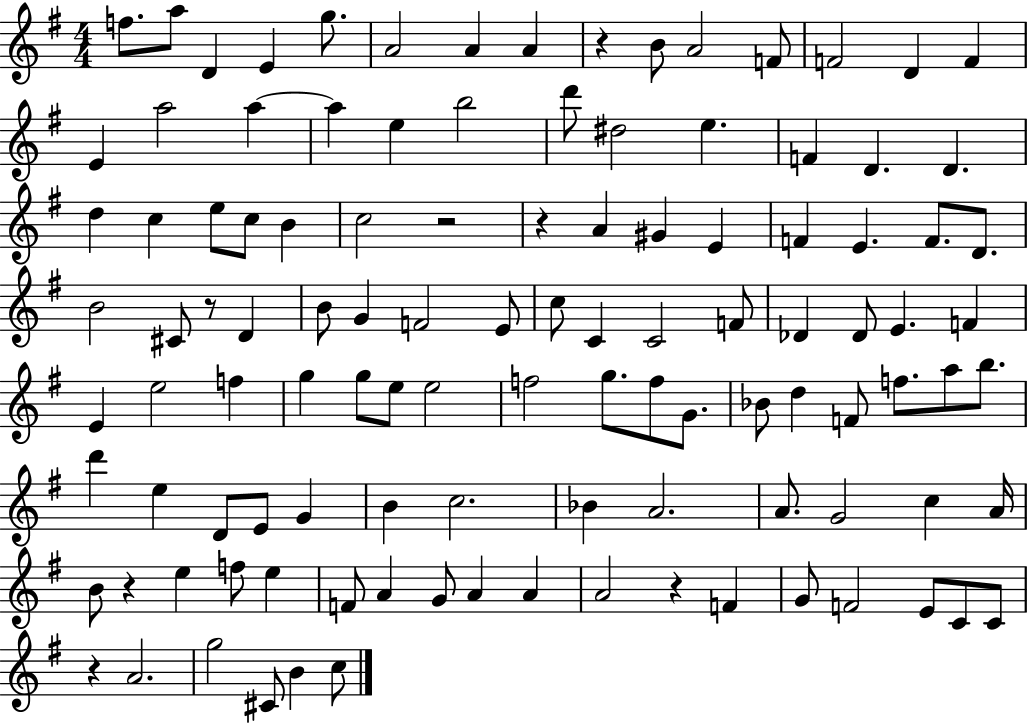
F5/e. A5/e D4/q E4/q G5/e. A4/h A4/q A4/q R/q B4/e A4/h F4/e F4/h D4/q F4/q E4/q A5/h A5/q A5/q E5/q B5/h D6/e D#5/h E5/q. F4/q D4/q. D4/q. D5/q C5/q E5/e C5/e B4/q C5/h R/h R/q A4/q G#4/q E4/q F4/q E4/q. F4/e. D4/e. B4/h C#4/e R/e D4/q B4/e G4/q F4/h E4/e C5/e C4/q C4/h F4/e Db4/q Db4/e E4/q. F4/q E4/q E5/h F5/q G5/q G5/e E5/e E5/h F5/h G5/e. F5/e G4/e. Bb4/e D5/q F4/e F5/e. A5/e B5/e. D6/q E5/q D4/e E4/e G4/q B4/q C5/h. Bb4/q A4/h. A4/e. G4/h C5/q A4/s B4/e R/q E5/q F5/e E5/q F4/e A4/q G4/e A4/q A4/q A4/h R/q F4/q G4/e F4/h E4/e C4/e C4/e R/q A4/h. G5/h C#4/e B4/q C5/e